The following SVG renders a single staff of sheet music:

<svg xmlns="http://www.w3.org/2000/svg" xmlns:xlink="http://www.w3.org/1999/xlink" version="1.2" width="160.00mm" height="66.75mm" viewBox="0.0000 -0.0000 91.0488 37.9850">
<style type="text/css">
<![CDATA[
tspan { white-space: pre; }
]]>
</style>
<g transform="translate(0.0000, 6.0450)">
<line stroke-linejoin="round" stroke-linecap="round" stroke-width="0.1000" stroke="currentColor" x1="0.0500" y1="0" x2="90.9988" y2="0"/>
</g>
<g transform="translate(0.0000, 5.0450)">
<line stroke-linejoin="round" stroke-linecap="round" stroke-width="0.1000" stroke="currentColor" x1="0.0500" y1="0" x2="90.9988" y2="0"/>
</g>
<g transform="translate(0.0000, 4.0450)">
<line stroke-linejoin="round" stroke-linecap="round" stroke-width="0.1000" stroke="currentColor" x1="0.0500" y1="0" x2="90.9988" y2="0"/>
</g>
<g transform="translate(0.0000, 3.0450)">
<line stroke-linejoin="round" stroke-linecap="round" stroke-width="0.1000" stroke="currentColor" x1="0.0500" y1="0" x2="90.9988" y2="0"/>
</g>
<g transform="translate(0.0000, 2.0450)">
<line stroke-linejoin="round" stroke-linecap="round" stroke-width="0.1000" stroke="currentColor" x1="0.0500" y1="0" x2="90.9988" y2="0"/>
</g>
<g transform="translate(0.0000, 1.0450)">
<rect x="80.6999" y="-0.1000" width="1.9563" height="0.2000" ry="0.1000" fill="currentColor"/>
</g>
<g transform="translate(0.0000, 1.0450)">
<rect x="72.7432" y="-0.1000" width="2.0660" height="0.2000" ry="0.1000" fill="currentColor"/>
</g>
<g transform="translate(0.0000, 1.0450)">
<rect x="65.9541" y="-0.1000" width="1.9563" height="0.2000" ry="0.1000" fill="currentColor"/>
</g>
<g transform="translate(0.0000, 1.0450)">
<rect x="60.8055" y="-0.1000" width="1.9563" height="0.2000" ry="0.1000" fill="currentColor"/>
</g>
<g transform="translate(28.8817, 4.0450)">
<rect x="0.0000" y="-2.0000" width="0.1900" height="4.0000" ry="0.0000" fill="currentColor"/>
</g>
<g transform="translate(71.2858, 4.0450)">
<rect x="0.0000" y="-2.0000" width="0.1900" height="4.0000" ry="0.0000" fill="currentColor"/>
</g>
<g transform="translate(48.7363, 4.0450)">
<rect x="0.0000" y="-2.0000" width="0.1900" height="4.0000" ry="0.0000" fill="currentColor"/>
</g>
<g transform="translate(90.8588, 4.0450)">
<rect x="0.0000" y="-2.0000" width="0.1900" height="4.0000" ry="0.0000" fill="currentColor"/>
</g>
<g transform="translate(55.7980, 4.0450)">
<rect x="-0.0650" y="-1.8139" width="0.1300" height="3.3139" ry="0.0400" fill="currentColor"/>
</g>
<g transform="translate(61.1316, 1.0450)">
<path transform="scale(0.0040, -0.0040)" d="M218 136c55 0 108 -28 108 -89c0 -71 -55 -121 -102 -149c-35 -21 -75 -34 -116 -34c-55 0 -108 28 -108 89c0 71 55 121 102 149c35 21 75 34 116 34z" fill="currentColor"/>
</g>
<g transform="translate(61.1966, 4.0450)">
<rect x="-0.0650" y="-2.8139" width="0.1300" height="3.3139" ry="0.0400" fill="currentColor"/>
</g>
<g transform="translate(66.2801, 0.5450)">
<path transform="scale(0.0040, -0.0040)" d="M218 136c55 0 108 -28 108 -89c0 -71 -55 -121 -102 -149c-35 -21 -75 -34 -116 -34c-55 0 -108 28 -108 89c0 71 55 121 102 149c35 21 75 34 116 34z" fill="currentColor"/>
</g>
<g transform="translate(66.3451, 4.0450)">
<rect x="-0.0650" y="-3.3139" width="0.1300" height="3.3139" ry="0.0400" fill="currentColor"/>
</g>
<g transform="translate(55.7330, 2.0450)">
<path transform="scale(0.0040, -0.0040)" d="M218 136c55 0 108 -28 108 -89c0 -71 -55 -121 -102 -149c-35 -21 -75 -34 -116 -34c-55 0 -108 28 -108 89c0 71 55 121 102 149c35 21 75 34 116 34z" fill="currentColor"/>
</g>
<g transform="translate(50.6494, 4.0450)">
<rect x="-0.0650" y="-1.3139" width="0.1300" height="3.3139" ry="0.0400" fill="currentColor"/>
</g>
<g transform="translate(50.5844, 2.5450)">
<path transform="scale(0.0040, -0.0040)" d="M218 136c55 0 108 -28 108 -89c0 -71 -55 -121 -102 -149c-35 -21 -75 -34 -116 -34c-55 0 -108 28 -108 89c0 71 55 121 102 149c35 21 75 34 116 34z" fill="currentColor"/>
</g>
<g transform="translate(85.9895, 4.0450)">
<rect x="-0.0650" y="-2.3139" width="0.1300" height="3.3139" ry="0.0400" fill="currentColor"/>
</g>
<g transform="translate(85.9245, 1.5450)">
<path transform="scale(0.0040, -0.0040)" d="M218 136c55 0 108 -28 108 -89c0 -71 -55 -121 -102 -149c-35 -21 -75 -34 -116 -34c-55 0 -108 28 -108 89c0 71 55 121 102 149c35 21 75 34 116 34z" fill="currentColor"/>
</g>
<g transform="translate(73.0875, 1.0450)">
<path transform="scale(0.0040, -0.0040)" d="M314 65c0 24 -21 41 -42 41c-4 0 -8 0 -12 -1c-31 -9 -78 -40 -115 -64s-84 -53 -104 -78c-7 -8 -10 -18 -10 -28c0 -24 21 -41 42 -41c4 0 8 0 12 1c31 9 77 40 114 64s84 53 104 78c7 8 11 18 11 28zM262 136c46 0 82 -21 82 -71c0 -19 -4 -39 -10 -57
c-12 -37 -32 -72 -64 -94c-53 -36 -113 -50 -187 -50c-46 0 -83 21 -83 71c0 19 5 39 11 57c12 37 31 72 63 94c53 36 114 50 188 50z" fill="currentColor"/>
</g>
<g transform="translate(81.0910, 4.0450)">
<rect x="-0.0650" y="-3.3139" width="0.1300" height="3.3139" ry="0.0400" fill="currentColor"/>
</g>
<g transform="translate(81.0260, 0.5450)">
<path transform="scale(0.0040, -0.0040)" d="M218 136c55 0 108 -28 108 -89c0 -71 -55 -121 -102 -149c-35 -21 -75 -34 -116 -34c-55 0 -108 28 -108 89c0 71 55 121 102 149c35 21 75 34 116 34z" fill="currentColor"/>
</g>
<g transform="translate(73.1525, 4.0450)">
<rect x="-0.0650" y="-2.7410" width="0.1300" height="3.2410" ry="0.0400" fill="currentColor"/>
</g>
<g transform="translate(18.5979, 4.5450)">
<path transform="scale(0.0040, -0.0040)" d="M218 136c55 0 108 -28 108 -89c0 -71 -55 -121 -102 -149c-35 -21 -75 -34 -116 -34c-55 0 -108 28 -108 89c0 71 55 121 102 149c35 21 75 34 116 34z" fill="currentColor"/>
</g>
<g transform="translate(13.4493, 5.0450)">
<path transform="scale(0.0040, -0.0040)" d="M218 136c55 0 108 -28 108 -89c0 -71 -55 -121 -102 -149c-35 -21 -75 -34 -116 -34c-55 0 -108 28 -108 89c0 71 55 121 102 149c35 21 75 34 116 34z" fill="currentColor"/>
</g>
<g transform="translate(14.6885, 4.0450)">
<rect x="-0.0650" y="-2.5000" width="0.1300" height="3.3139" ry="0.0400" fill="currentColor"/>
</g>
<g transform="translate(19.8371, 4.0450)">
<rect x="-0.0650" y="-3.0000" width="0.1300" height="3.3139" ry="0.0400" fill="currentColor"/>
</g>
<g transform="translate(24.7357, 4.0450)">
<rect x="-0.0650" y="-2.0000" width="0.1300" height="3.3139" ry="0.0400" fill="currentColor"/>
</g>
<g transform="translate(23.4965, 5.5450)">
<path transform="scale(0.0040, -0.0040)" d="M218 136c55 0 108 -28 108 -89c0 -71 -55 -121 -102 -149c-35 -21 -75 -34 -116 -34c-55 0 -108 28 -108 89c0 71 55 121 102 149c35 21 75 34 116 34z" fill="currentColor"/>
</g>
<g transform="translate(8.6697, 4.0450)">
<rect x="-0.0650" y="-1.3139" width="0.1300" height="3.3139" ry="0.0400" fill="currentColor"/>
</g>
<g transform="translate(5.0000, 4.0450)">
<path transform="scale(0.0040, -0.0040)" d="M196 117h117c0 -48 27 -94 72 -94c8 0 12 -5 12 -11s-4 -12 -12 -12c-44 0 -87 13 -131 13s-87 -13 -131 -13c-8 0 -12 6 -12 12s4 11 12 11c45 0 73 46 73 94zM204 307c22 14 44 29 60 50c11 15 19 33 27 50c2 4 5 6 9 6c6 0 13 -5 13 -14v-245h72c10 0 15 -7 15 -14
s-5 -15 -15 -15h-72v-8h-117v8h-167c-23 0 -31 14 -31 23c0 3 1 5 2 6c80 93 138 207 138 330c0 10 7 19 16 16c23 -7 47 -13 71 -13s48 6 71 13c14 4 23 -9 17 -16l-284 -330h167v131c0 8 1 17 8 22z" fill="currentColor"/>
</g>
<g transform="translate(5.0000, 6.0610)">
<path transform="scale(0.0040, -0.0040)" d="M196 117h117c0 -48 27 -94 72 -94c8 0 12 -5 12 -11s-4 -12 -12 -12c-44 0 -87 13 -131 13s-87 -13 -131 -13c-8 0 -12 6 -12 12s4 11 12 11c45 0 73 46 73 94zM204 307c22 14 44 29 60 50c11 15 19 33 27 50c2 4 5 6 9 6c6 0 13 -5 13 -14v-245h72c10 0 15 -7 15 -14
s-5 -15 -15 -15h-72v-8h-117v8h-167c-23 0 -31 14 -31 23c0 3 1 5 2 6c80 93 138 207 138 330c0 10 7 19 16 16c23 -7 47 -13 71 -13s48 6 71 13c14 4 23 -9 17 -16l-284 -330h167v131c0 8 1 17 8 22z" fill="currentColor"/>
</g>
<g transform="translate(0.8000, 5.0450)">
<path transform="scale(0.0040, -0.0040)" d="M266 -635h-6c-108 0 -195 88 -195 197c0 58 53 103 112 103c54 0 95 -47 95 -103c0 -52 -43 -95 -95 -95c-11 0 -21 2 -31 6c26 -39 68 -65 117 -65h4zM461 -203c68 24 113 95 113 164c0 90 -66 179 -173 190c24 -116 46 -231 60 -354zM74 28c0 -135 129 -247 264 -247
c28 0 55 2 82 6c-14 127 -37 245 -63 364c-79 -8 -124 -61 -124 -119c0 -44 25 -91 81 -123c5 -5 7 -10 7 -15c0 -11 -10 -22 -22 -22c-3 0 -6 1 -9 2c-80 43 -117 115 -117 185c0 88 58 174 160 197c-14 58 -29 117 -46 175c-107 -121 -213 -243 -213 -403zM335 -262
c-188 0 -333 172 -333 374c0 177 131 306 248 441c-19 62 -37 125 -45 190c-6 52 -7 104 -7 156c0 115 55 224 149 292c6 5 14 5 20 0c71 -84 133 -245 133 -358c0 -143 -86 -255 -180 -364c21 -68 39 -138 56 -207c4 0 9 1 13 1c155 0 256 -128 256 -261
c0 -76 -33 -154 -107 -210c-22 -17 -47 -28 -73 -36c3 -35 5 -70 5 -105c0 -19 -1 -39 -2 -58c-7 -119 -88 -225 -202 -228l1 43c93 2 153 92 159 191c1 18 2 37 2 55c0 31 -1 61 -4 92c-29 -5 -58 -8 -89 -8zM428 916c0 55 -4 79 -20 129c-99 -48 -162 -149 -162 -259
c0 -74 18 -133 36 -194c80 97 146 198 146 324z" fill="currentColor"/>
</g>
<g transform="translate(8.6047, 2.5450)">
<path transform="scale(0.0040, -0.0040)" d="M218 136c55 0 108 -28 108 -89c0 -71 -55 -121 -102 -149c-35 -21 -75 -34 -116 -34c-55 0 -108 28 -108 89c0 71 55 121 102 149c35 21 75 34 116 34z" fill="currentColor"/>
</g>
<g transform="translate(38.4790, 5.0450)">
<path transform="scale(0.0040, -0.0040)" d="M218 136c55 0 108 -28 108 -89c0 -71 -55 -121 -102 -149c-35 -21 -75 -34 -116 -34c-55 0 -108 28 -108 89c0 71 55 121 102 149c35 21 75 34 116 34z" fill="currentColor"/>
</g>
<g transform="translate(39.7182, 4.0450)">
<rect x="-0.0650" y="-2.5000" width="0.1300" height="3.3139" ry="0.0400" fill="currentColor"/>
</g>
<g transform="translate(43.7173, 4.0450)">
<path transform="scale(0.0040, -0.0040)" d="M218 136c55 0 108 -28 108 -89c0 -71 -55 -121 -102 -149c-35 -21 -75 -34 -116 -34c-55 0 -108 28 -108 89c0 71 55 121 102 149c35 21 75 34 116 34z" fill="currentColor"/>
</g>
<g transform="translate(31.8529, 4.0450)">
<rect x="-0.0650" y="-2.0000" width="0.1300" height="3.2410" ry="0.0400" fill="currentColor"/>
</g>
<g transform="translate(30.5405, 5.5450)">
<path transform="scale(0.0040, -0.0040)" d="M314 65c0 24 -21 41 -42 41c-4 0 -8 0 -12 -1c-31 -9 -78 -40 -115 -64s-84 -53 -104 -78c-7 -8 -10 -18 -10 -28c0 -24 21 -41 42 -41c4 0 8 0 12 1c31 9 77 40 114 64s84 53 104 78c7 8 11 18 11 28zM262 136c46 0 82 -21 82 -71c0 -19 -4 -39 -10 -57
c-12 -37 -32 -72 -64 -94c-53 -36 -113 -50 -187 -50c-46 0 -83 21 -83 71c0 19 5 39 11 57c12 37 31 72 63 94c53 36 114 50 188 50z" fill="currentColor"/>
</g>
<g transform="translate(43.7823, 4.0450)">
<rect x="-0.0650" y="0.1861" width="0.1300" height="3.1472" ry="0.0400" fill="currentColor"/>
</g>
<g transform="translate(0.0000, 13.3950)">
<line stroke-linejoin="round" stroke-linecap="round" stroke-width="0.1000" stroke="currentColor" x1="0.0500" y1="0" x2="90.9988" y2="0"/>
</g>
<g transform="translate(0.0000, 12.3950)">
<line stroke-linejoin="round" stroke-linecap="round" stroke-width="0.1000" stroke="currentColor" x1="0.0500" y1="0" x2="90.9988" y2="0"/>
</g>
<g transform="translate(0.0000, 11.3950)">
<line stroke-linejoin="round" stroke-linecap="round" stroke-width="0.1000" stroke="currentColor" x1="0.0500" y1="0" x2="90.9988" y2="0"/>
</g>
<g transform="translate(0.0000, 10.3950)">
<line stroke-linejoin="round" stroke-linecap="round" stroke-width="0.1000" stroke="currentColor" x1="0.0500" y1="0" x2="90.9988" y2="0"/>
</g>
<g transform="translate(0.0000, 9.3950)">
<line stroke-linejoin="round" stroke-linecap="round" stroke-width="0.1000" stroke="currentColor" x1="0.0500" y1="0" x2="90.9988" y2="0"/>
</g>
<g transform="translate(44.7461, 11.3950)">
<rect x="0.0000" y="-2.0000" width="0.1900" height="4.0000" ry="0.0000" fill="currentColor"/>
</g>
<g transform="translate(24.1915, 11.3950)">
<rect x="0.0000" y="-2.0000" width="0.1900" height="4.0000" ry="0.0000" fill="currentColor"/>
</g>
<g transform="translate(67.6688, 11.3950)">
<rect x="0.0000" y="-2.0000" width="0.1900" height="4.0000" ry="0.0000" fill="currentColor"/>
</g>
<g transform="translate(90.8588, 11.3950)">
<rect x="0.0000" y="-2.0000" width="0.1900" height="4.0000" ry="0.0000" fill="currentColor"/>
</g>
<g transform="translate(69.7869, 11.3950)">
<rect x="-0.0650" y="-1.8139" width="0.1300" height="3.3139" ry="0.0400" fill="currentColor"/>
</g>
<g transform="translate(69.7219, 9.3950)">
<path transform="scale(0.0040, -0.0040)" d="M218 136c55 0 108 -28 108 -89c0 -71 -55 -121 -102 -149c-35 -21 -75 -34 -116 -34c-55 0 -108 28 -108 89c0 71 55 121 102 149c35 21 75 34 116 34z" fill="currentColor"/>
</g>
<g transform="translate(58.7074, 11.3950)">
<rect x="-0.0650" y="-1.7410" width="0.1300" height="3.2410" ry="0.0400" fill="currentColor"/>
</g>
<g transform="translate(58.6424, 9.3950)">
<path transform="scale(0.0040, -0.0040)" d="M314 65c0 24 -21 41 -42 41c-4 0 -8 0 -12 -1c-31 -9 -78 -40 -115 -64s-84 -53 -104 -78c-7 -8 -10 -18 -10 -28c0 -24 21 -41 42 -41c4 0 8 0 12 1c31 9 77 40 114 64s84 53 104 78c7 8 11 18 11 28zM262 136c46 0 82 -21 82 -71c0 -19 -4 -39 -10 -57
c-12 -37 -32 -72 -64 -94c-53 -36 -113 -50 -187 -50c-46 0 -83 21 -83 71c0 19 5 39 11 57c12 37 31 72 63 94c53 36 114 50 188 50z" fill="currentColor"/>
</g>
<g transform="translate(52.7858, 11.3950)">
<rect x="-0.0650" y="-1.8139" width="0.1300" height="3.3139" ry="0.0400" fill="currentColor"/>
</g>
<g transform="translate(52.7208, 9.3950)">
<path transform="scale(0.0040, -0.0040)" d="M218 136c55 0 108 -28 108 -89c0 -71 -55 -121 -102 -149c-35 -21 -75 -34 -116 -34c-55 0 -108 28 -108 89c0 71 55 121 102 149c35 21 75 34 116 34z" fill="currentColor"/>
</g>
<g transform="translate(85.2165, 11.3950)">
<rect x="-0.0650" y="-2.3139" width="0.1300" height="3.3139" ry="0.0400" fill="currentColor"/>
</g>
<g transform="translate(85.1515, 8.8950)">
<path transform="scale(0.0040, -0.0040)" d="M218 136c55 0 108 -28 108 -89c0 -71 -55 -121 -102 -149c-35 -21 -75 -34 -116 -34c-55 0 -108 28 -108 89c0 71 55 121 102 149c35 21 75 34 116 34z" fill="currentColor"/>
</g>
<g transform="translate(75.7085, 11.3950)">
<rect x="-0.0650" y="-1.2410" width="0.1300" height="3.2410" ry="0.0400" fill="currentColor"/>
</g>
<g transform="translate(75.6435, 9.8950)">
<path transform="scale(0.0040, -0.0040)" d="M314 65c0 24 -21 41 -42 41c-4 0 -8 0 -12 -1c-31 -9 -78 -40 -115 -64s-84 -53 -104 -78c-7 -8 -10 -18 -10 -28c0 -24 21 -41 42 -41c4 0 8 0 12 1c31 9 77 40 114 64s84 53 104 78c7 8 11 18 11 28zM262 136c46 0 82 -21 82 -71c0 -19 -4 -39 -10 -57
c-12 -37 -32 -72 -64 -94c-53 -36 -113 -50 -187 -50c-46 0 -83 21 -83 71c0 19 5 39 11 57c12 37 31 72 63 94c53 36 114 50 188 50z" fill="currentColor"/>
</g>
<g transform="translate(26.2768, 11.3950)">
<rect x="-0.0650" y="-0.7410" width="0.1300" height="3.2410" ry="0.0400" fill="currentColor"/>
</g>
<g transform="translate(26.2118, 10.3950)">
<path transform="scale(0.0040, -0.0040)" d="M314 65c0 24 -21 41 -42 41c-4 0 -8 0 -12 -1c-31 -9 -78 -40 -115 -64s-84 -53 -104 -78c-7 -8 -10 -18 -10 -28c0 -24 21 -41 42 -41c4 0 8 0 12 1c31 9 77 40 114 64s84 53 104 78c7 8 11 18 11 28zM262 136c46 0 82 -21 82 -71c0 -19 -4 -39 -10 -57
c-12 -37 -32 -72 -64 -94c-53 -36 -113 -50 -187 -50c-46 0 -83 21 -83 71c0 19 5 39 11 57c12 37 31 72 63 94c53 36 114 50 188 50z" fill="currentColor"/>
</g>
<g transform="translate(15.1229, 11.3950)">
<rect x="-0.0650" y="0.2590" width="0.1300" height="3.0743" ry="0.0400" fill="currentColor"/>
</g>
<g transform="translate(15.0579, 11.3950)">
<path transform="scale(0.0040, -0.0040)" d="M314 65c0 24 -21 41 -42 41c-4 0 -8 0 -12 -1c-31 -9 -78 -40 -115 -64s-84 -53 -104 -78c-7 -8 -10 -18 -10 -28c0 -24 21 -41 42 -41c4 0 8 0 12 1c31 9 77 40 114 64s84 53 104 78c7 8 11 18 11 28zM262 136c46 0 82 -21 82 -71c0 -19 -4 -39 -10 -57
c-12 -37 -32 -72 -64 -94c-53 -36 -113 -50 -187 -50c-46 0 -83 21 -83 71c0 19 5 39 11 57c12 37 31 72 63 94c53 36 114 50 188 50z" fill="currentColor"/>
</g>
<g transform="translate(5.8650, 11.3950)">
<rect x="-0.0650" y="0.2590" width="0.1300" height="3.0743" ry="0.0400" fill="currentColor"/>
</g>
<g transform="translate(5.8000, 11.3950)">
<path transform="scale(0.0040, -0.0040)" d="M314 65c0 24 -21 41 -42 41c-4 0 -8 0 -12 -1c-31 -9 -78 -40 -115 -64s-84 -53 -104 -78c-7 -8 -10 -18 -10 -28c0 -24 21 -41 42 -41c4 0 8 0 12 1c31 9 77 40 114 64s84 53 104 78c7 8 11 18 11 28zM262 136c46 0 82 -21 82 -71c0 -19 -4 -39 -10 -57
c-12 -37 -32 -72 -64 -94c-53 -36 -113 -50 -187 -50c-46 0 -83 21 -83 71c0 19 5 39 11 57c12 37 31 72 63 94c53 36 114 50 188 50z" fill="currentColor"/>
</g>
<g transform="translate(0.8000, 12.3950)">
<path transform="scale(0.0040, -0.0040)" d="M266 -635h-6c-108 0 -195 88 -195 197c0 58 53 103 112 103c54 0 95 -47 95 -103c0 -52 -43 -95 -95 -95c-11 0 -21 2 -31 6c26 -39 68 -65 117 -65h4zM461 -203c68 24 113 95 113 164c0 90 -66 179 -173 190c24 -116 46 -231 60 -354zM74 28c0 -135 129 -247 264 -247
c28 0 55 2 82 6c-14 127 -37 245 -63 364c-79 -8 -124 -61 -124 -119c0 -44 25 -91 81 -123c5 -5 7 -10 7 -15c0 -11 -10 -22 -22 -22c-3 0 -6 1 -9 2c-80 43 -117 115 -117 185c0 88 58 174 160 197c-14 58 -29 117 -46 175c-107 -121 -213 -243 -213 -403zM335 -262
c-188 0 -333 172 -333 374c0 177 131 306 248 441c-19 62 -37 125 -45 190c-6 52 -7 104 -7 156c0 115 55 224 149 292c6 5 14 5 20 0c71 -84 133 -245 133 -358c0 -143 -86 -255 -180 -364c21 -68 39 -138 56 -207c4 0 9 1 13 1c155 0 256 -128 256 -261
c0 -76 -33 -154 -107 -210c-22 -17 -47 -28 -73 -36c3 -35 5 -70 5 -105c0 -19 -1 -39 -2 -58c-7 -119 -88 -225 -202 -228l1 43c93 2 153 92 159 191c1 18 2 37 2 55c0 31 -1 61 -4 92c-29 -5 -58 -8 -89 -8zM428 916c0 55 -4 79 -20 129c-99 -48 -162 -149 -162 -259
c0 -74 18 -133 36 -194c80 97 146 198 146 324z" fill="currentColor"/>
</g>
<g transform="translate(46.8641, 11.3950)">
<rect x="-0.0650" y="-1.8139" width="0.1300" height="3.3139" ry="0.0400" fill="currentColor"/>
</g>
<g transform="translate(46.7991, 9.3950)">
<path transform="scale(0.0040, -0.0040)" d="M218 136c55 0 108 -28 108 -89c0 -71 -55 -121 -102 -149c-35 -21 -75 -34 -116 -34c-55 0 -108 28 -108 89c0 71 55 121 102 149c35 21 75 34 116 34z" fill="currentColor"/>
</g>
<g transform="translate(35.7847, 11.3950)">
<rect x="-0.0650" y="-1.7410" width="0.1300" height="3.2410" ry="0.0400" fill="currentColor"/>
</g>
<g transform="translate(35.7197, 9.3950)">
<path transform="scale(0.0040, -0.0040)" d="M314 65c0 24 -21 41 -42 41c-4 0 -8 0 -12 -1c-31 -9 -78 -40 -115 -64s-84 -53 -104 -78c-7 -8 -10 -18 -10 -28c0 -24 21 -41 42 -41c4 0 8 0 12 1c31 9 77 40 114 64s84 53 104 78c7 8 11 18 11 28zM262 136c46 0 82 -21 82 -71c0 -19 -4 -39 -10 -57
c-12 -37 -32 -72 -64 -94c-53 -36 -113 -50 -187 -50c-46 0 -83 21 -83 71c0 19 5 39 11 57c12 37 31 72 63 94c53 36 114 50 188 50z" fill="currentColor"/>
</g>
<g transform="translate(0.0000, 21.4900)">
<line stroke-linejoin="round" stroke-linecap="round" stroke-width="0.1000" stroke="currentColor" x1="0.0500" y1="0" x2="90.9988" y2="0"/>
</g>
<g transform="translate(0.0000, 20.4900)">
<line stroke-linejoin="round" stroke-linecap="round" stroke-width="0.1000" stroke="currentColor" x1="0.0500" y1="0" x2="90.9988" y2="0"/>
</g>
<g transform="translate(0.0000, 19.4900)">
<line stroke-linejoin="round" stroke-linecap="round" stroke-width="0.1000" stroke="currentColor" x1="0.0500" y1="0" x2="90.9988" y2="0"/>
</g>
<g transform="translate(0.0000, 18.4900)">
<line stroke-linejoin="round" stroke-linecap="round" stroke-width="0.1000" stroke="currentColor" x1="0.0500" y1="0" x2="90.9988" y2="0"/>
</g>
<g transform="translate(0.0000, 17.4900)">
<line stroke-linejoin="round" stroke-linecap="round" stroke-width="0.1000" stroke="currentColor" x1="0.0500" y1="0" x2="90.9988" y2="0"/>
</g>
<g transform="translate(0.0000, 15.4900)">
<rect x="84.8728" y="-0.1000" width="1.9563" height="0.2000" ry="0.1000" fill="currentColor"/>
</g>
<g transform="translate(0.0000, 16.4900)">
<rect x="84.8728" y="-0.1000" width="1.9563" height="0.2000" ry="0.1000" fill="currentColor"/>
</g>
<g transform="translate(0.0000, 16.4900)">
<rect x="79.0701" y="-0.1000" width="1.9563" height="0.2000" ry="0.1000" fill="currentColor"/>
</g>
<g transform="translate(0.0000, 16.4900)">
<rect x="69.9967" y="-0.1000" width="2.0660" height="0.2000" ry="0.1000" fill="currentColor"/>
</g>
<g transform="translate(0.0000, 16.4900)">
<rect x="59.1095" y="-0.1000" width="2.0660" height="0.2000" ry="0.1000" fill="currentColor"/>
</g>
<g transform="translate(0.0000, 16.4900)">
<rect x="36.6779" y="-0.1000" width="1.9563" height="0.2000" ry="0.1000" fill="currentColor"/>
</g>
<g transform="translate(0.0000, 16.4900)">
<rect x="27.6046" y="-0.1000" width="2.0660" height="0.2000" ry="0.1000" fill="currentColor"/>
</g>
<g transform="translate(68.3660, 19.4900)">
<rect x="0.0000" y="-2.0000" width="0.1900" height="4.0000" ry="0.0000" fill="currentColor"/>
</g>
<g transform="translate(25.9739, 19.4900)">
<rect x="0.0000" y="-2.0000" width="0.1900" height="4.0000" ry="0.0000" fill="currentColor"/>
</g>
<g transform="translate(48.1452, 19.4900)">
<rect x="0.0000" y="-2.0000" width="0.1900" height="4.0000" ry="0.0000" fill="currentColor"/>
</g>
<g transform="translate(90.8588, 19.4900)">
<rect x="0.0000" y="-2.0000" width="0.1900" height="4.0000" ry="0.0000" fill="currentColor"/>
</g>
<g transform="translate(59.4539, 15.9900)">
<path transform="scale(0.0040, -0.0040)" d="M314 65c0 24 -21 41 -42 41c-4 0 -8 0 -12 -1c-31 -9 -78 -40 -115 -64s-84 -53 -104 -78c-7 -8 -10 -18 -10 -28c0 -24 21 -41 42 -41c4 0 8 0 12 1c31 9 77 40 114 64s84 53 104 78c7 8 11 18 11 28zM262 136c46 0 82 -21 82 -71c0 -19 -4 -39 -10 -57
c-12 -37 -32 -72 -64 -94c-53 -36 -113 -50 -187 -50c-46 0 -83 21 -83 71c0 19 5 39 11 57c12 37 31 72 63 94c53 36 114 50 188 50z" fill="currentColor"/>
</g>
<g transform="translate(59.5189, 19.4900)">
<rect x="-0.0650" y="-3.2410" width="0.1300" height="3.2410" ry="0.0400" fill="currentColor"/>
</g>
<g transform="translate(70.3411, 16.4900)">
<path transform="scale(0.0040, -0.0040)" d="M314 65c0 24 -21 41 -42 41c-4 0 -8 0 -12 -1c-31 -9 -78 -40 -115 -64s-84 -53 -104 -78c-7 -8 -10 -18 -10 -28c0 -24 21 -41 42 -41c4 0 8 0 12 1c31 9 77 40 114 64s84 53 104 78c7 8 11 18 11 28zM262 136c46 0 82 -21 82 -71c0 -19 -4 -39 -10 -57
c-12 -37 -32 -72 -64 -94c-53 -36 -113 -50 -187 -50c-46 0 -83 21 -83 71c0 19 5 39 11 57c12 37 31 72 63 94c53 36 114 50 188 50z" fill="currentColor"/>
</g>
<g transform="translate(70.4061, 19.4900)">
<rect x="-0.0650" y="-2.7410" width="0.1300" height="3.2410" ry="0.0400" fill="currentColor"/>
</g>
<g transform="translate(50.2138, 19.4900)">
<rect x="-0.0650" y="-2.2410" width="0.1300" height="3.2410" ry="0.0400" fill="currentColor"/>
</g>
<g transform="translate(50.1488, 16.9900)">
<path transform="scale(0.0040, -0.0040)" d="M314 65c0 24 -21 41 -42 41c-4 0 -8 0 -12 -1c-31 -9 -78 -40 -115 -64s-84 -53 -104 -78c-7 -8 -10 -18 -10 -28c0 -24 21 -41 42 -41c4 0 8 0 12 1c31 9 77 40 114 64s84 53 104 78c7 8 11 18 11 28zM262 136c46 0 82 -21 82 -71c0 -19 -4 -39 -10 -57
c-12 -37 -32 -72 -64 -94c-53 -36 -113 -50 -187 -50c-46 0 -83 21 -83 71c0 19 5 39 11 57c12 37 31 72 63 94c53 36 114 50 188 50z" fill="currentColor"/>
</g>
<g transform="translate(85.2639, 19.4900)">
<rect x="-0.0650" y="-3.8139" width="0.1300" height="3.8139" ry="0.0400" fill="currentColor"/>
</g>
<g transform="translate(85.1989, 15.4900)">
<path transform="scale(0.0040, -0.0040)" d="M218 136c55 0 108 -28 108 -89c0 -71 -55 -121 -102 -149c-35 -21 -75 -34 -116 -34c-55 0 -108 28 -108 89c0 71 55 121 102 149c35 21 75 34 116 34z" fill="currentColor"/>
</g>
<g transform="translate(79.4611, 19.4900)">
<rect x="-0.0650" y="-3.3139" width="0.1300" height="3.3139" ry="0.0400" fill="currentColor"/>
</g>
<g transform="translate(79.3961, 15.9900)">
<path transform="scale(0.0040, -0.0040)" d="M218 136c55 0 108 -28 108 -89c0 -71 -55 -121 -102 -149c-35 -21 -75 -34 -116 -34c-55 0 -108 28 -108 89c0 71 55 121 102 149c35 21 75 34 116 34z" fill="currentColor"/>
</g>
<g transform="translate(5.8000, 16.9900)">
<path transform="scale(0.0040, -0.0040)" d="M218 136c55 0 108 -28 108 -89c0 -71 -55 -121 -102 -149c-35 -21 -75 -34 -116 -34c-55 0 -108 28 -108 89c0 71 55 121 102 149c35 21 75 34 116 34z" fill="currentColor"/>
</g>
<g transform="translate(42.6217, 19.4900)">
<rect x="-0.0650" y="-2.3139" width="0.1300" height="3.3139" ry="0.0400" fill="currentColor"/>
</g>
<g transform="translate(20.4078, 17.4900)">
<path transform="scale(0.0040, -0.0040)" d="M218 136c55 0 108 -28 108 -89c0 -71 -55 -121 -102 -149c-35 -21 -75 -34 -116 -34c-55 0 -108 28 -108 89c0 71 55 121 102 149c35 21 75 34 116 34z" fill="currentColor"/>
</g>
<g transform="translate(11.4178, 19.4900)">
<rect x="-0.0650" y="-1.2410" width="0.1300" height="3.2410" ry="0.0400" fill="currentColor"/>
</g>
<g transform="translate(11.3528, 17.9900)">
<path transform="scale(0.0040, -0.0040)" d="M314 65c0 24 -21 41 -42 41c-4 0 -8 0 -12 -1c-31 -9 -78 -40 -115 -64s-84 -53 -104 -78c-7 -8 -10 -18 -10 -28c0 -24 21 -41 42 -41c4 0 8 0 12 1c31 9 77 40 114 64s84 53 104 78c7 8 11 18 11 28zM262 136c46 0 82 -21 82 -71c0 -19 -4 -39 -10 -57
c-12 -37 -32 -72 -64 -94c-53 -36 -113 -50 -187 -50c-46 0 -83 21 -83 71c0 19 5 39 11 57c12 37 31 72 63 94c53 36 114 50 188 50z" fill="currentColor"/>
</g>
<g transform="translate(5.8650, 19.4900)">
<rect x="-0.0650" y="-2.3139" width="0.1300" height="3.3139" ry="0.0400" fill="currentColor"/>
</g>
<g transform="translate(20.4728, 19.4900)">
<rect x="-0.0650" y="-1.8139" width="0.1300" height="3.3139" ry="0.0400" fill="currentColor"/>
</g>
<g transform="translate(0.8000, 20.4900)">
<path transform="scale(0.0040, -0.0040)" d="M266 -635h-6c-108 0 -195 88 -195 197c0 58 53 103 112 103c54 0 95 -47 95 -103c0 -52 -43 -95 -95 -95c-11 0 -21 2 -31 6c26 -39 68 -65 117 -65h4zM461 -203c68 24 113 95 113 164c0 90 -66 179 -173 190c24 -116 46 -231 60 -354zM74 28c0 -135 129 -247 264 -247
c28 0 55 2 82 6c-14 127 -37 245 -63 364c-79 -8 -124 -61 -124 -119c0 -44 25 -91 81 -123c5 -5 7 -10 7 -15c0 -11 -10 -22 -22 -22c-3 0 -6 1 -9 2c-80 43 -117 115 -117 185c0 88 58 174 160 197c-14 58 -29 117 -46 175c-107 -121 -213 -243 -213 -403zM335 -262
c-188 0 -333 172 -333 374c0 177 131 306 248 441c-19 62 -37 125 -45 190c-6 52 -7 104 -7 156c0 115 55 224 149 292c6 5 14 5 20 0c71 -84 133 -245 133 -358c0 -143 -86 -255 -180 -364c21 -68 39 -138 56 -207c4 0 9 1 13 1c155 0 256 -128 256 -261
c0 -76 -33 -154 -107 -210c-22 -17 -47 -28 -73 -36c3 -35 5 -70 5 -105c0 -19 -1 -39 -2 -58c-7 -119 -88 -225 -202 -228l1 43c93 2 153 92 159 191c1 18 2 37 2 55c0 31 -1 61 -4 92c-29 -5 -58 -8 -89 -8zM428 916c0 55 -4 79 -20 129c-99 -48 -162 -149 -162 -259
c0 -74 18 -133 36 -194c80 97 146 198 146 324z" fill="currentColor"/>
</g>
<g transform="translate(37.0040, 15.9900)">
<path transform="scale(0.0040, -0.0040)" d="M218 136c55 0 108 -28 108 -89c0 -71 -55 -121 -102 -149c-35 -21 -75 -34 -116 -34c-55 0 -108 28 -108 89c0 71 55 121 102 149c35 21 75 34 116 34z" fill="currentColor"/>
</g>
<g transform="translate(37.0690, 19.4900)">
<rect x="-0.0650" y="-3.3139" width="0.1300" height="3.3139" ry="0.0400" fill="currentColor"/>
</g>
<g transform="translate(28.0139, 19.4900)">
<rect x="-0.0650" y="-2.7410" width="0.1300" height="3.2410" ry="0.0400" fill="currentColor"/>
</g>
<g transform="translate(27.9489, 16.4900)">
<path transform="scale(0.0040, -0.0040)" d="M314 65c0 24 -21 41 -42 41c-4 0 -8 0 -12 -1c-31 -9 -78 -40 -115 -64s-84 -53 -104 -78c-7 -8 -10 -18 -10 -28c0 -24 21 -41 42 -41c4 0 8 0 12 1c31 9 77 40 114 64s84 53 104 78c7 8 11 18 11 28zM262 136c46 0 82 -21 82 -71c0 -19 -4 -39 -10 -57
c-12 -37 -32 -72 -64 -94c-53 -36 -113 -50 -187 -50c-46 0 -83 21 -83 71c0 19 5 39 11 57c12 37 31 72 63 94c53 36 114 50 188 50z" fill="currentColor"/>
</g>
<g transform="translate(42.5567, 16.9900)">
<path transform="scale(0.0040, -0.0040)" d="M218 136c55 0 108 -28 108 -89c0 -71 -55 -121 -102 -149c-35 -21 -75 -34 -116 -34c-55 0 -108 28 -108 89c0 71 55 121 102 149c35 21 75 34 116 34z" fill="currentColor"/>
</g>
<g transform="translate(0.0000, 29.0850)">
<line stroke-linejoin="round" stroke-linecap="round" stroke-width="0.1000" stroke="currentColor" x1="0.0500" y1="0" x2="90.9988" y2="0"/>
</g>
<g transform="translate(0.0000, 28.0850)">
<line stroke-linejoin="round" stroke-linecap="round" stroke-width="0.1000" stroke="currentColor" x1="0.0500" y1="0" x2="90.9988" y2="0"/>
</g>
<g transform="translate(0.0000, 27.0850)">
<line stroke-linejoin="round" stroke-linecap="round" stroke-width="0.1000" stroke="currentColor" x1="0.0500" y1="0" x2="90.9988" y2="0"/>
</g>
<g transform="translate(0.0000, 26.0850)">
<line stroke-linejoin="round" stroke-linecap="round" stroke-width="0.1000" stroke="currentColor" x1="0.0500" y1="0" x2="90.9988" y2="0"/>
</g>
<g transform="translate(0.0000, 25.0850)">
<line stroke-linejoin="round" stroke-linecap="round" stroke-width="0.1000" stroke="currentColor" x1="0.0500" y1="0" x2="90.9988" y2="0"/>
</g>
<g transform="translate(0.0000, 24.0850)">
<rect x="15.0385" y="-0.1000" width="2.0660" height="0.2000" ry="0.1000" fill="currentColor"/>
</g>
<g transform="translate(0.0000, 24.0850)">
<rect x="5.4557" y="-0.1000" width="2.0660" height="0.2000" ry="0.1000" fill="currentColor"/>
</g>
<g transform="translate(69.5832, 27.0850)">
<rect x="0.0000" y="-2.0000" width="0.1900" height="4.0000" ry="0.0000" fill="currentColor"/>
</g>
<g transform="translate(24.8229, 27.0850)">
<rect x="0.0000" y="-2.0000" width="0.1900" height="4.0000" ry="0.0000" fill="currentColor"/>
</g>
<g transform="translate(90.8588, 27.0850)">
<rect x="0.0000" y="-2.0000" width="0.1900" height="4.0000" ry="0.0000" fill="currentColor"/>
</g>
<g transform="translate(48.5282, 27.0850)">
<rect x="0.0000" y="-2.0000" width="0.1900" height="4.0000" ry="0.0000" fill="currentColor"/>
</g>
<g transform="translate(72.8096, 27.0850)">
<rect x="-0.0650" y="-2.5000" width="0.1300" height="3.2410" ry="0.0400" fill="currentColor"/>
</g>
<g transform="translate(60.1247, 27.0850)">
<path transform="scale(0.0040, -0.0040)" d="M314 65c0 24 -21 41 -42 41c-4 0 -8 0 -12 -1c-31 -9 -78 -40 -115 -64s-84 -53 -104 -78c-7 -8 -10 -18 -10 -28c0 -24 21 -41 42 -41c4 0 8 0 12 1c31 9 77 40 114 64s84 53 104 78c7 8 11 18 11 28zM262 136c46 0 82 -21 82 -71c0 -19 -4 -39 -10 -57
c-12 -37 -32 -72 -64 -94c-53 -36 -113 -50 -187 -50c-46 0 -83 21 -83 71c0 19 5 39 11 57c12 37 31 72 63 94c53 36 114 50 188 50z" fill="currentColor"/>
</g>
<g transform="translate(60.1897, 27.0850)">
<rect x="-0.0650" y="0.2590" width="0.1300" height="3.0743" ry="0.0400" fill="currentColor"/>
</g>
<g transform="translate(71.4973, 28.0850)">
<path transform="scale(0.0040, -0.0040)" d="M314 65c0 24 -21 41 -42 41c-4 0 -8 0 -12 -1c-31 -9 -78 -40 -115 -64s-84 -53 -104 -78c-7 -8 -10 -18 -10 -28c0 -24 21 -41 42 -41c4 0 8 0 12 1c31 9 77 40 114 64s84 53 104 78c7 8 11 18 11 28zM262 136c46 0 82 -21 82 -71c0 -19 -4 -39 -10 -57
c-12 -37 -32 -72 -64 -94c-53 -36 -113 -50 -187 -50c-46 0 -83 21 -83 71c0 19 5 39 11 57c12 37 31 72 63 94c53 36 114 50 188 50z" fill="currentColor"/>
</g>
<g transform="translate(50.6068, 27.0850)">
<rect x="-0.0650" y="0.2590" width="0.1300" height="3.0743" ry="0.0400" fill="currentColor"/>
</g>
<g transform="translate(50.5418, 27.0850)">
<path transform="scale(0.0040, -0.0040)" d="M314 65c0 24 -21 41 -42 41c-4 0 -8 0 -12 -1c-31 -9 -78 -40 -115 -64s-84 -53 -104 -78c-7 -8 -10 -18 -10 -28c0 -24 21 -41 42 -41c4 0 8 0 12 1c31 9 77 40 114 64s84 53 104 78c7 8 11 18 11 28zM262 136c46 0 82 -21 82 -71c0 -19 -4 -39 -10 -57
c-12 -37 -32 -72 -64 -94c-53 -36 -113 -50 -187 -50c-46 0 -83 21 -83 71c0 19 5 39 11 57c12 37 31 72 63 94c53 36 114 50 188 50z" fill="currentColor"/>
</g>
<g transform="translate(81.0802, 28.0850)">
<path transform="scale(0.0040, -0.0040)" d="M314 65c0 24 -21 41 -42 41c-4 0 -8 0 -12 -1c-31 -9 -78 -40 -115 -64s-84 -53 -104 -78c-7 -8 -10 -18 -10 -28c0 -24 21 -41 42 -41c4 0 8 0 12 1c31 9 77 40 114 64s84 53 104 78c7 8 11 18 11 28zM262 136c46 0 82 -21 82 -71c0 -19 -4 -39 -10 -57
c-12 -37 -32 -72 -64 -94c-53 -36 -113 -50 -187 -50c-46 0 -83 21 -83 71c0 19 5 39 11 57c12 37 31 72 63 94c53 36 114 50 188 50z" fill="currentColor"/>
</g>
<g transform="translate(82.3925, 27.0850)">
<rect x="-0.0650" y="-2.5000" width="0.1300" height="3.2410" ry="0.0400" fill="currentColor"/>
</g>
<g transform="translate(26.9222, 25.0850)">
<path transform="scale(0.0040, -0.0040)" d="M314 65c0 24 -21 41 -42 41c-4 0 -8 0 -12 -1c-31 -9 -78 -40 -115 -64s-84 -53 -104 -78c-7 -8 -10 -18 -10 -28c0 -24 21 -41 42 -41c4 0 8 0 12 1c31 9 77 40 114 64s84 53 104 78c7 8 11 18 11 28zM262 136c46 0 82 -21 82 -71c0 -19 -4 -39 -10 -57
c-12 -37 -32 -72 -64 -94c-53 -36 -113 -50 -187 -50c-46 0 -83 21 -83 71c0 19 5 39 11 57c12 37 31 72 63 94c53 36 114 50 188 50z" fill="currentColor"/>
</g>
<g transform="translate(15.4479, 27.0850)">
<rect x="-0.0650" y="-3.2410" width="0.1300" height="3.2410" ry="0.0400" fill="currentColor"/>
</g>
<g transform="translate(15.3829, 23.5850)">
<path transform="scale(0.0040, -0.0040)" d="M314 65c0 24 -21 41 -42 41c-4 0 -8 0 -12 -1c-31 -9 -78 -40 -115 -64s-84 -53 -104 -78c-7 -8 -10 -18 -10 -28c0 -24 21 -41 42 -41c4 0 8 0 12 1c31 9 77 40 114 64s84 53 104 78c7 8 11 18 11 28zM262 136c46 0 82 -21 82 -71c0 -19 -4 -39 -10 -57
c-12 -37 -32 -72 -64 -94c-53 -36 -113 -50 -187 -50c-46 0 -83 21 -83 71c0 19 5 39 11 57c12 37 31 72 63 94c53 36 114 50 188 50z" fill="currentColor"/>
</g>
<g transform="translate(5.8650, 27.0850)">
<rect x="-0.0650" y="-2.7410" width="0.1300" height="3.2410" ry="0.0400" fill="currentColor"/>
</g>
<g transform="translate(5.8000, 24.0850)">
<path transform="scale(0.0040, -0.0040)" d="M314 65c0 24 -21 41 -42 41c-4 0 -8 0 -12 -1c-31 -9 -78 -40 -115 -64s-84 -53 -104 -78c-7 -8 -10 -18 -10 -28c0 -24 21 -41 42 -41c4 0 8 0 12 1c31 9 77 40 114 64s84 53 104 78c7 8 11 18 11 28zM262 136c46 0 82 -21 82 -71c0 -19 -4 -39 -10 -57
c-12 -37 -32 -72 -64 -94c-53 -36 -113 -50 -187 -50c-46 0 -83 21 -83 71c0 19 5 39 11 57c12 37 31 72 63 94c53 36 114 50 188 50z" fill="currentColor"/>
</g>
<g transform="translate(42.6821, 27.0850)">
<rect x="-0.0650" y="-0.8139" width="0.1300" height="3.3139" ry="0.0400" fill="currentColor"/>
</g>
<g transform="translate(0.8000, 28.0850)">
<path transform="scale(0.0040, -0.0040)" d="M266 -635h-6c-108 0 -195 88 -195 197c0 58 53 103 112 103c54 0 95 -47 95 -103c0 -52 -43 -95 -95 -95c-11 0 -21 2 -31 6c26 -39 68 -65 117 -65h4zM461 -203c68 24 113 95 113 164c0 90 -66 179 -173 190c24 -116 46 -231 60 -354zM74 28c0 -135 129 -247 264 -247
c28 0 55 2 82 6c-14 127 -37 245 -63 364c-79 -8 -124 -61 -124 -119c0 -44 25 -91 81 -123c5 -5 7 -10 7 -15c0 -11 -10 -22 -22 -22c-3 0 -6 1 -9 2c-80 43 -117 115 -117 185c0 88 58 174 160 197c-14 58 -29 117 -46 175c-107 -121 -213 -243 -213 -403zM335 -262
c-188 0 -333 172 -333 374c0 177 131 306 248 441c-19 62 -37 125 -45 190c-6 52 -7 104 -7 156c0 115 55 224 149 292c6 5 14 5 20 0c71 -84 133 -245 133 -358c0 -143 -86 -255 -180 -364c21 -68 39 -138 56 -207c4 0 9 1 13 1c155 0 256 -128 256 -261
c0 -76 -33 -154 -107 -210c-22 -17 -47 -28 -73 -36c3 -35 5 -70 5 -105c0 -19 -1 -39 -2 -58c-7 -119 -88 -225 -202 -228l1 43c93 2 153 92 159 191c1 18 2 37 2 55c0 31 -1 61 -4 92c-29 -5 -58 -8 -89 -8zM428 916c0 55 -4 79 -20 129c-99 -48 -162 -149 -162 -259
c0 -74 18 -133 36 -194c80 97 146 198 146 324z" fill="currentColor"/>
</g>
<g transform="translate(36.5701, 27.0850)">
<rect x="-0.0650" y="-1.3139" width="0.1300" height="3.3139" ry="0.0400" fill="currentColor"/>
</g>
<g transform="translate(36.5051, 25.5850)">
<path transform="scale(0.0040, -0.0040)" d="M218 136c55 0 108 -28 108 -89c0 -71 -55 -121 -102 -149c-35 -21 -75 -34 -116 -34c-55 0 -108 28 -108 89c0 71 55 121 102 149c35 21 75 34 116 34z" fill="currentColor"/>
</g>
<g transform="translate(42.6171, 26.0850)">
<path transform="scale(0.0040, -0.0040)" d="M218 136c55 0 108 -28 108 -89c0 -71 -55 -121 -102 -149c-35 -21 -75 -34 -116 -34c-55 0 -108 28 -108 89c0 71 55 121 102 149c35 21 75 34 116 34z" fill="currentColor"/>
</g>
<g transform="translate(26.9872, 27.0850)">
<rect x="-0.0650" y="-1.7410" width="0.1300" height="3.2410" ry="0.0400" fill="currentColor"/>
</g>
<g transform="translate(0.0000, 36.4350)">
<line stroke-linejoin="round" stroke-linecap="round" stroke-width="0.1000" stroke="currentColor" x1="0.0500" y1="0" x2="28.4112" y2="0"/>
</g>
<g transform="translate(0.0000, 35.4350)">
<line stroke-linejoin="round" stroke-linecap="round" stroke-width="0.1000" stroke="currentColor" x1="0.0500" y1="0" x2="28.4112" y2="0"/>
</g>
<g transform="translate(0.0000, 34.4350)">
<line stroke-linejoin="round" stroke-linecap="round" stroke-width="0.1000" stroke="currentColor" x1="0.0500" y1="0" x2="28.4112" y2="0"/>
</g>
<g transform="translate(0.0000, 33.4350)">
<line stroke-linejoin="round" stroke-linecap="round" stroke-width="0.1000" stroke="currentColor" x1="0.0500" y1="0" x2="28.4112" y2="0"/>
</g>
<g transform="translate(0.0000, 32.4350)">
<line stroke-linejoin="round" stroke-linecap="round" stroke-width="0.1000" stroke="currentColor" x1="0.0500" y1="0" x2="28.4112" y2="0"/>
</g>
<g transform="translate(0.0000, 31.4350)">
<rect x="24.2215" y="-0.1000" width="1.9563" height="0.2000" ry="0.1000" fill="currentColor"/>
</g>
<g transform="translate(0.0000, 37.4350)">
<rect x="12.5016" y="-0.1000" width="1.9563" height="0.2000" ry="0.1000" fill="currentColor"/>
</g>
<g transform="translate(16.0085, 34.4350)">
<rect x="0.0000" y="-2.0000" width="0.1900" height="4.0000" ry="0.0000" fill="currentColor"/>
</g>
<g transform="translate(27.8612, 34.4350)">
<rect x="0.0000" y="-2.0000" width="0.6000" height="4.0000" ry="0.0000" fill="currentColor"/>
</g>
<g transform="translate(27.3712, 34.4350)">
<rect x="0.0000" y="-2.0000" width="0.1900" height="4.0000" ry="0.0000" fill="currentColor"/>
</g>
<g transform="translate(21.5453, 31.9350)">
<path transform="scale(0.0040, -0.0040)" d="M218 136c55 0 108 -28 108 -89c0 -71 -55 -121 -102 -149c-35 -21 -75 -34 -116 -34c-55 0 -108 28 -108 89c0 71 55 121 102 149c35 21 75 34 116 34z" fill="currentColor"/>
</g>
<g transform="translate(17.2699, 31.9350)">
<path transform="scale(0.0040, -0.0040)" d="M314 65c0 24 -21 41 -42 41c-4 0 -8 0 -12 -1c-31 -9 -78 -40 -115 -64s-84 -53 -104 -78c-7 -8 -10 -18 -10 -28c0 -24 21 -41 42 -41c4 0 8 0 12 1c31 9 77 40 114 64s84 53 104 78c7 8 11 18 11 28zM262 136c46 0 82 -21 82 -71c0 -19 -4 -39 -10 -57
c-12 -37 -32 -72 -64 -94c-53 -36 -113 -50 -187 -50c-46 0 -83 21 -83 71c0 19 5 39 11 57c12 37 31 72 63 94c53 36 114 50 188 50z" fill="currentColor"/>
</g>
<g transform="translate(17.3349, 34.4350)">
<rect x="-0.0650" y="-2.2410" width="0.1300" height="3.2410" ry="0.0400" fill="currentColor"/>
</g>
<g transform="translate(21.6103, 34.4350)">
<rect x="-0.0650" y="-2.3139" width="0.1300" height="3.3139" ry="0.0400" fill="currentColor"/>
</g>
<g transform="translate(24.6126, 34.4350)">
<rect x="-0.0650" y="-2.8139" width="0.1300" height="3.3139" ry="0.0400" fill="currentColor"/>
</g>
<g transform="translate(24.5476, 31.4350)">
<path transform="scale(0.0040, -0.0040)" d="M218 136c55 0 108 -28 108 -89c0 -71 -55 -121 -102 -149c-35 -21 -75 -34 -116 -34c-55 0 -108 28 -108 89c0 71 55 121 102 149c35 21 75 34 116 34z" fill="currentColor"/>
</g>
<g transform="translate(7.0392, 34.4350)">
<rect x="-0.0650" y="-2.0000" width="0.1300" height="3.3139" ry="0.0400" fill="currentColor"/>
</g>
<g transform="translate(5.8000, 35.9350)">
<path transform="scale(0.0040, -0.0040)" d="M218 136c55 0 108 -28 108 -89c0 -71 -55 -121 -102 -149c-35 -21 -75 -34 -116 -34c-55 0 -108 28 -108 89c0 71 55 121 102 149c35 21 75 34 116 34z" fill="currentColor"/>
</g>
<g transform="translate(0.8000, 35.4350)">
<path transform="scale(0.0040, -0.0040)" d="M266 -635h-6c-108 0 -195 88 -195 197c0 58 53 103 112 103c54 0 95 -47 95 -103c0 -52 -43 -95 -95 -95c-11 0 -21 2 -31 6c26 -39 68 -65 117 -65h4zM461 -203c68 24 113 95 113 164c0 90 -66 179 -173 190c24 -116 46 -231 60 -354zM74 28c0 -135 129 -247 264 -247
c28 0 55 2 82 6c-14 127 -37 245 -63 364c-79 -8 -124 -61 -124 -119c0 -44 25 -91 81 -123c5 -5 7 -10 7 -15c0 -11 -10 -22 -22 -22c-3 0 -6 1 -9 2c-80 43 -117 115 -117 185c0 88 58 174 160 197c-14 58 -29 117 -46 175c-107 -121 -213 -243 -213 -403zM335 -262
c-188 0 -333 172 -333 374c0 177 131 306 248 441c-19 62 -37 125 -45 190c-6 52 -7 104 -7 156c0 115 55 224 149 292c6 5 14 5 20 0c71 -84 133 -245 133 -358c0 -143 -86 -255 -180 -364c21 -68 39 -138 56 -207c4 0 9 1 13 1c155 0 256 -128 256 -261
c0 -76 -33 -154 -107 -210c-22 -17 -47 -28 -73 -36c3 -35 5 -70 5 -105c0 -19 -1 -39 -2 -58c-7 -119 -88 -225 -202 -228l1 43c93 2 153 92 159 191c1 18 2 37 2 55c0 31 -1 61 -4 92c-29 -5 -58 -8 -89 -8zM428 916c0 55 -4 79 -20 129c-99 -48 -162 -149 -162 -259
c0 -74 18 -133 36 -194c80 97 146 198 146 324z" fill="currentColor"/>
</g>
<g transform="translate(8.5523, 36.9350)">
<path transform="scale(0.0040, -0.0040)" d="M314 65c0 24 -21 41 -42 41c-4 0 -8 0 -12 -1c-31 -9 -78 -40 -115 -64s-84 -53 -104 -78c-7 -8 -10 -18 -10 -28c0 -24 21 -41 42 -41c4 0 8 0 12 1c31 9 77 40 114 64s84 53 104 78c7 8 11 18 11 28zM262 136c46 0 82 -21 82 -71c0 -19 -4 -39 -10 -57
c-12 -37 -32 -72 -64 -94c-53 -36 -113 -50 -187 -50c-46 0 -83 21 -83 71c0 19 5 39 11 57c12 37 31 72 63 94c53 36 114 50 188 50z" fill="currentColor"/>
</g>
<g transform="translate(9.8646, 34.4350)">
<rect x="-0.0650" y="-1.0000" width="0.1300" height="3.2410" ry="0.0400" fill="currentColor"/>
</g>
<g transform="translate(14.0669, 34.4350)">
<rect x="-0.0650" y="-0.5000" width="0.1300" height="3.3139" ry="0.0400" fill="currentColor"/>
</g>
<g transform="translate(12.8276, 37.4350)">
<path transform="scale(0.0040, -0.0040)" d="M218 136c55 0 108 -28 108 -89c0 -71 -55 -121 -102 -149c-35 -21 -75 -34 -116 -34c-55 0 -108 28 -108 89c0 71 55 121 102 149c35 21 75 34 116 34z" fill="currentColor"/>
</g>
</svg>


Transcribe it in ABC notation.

X:1
T:
M:4/4
L:1/8
K:C
e2 G2 A2 F2 | F4 G2 B2 | e2 f2 a2 b2 | a4 b2 g2 |
B4 B4 | d4 f4 | f2 f2 f4 | f2 e4 g2 |
g2 e4 f2 | a4 b2 g2 | g4 b4 | a4 b2 c'2 |
a4 b4 | f4 e2 d2 | B4 B4 | G4 G4 |
F2 D4 C2 | g4 g2 a2 |]